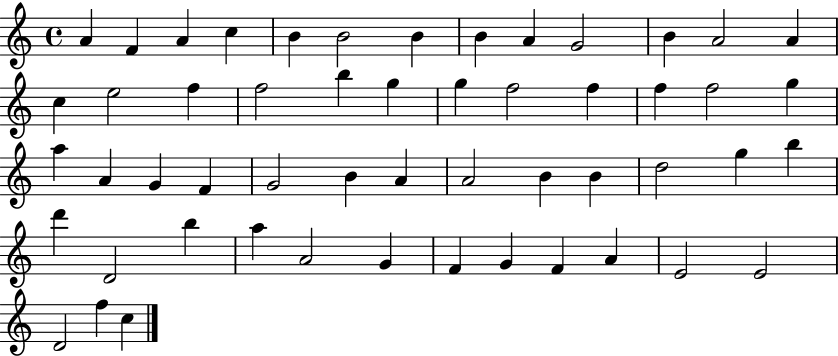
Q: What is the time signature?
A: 4/4